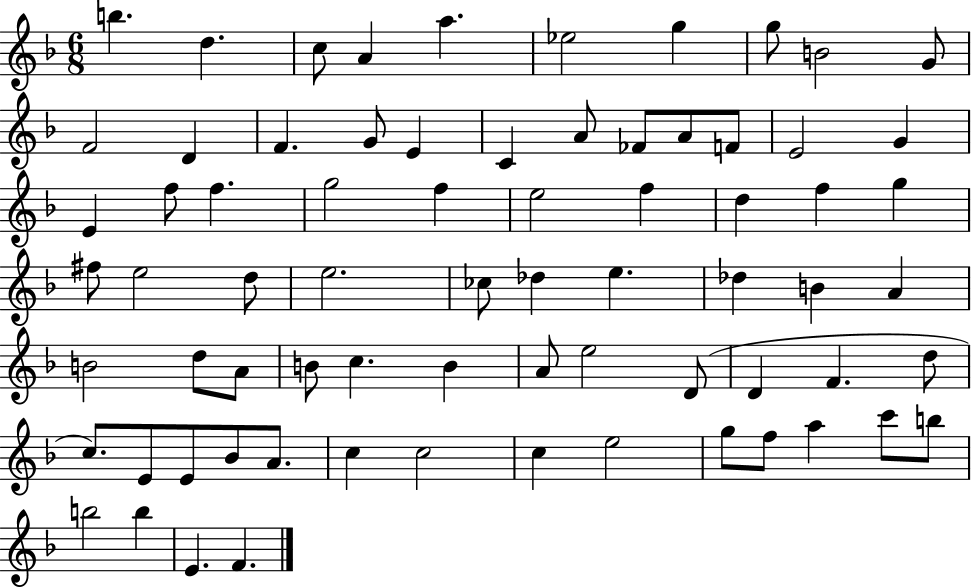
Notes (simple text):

B5/q. D5/q. C5/e A4/q A5/q. Eb5/h G5/q G5/e B4/h G4/e F4/h D4/q F4/q. G4/e E4/q C4/q A4/e Fb4/e A4/e F4/e E4/h G4/q E4/q F5/e F5/q. G5/h F5/q E5/h F5/q D5/q F5/q G5/q F#5/e E5/h D5/e E5/h. Cb5/e Db5/q E5/q. Db5/q B4/q A4/q B4/h D5/e A4/e B4/e C5/q. B4/q A4/e E5/h D4/e D4/q F4/q. D5/e C5/e. E4/e E4/e Bb4/e A4/e. C5/q C5/h C5/q E5/h G5/e F5/e A5/q C6/e B5/e B5/h B5/q E4/q. F4/q.